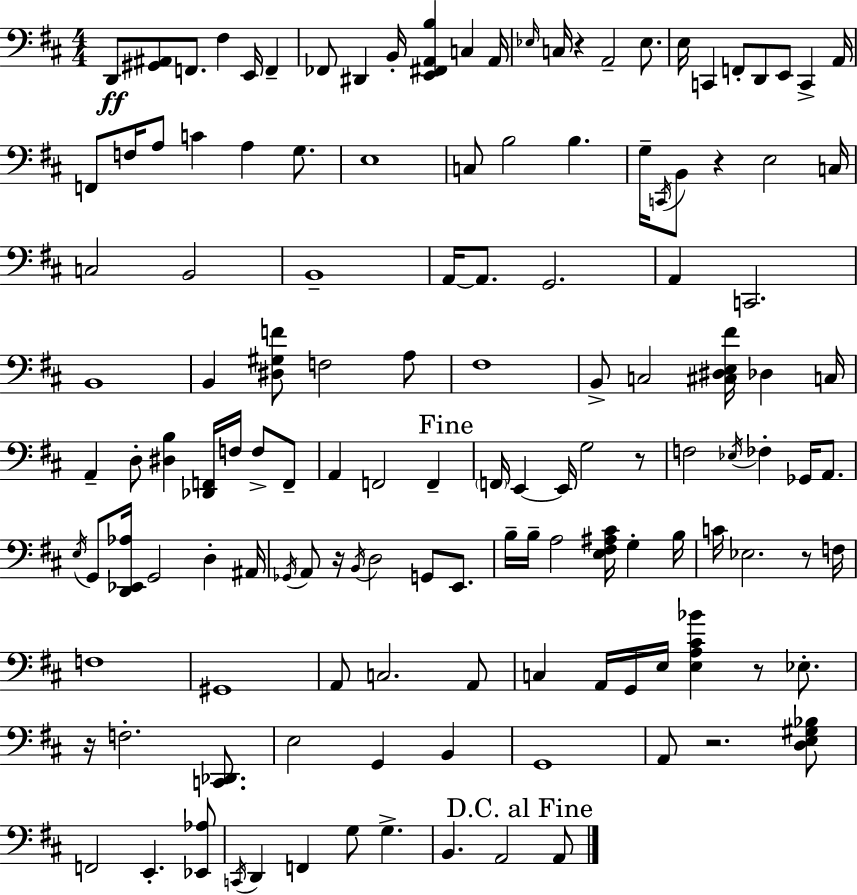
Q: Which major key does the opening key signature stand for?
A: D major